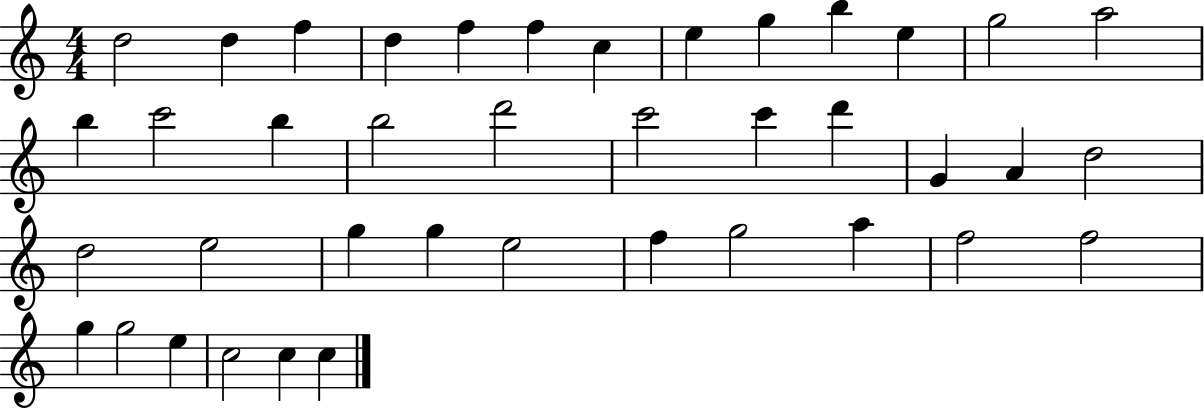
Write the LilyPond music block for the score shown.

{
  \clef treble
  \numericTimeSignature
  \time 4/4
  \key c \major
  d''2 d''4 f''4 | d''4 f''4 f''4 c''4 | e''4 g''4 b''4 e''4 | g''2 a''2 | \break b''4 c'''2 b''4 | b''2 d'''2 | c'''2 c'''4 d'''4 | g'4 a'4 d''2 | \break d''2 e''2 | g''4 g''4 e''2 | f''4 g''2 a''4 | f''2 f''2 | \break g''4 g''2 e''4 | c''2 c''4 c''4 | \bar "|."
}